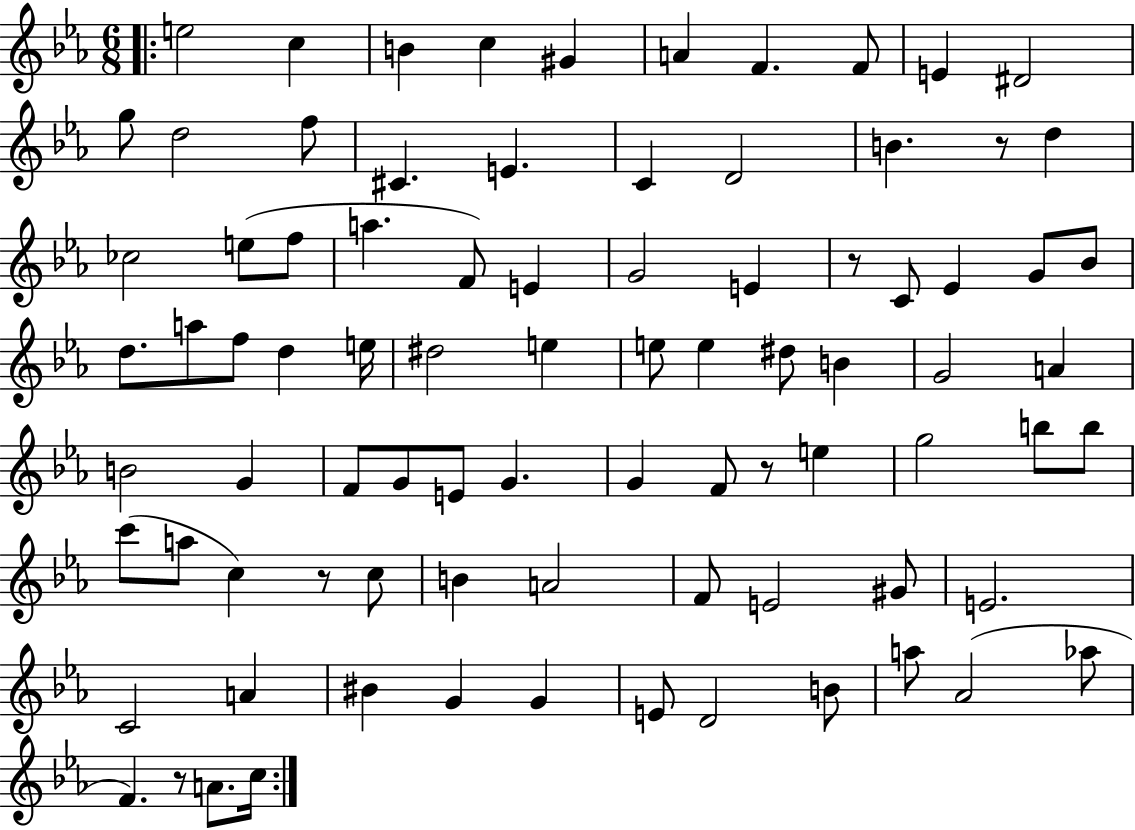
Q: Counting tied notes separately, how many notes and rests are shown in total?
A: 85